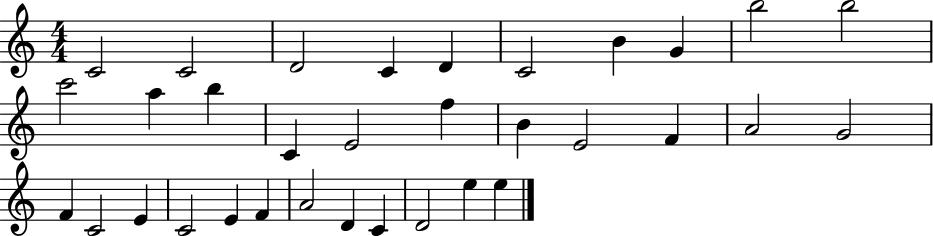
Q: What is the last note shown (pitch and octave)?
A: E5